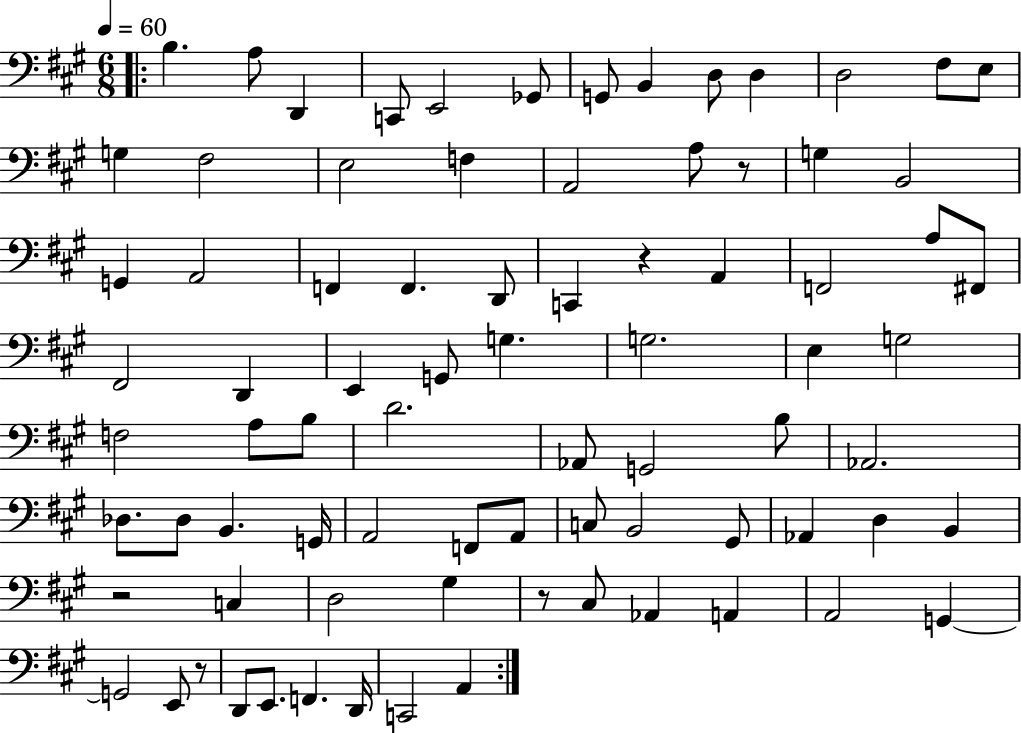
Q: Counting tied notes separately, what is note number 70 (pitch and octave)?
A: E2